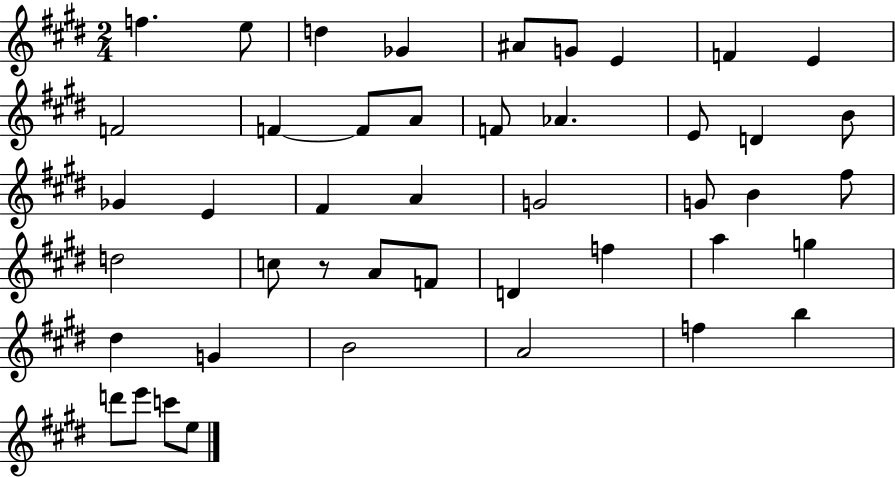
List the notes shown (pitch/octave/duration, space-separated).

F5/q. E5/e D5/q Gb4/q A#4/e G4/e E4/q F4/q E4/q F4/h F4/q F4/e A4/e F4/e Ab4/q. E4/e D4/q B4/e Gb4/q E4/q F#4/q A4/q G4/h G4/e B4/q F#5/e D5/h C5/e R/e A4/e F4/e D4/q F5/q A5/q G5/q D#5/q G4/q B4/h A4/h F5/q B5/q D6/e E6/e C6/e E5/e